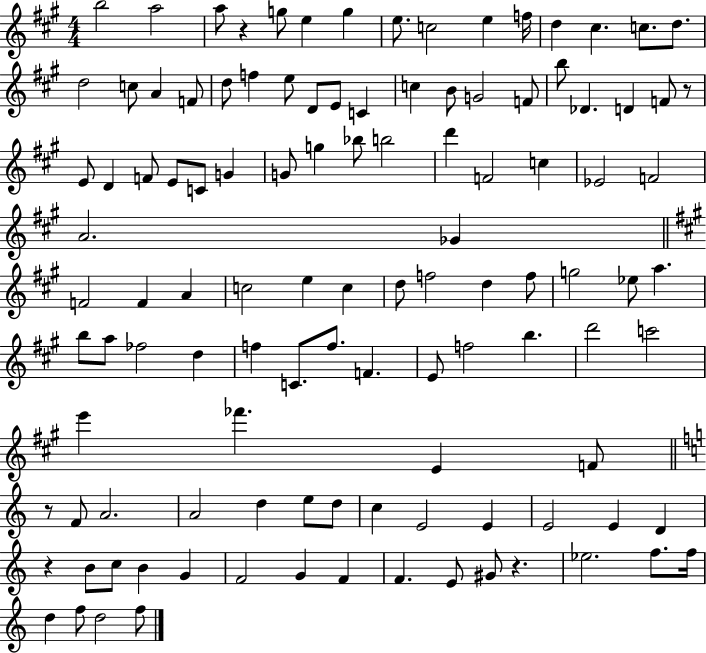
B5/h A5/h A5/e R/q G5/e E5/q G5/q E5/e. C5/h E5/q F5/s D5/q C#5/q. C5/e. D5/e. D5/h C5/e A4/q F4/e D5/e F5/q E5/e D4/e E4/e C4/q C5/q B4/e G4/h F4/e B5/e Db4/q. D4/q F4/e R/e E4/e D4/q F4/e E4/e C4/e G4/q G4/e G5/q Bb5/e B5/h D6/q F4/h C5/q Eb4/h F4/h A4/h. Gb4/q F4/h F4/q A4/q C5/h E5/q C5/q D5/e F5/h D5/q F5/e G5/h Eb5/e A5/q. B5/e A5/e Fb5/h D5/q F5/q C4/e. F5/e. F4/q. E4/e F5/h B5/q. D6/h C6/h E6/q Fb6/q. E4/q F4/e R/e F4/e A4/h. A4/h D5/q E5/e D5/e C5/q E4/h E4/q E4/h E4/q D4/q R/q B4/e C5/e B4/q G4/q F4/h G4/q F4/q F4/q. E4/e G#4/e R/q. Eb5/h. F5/e. F5/s D5/q F5/e D5/h F5/e